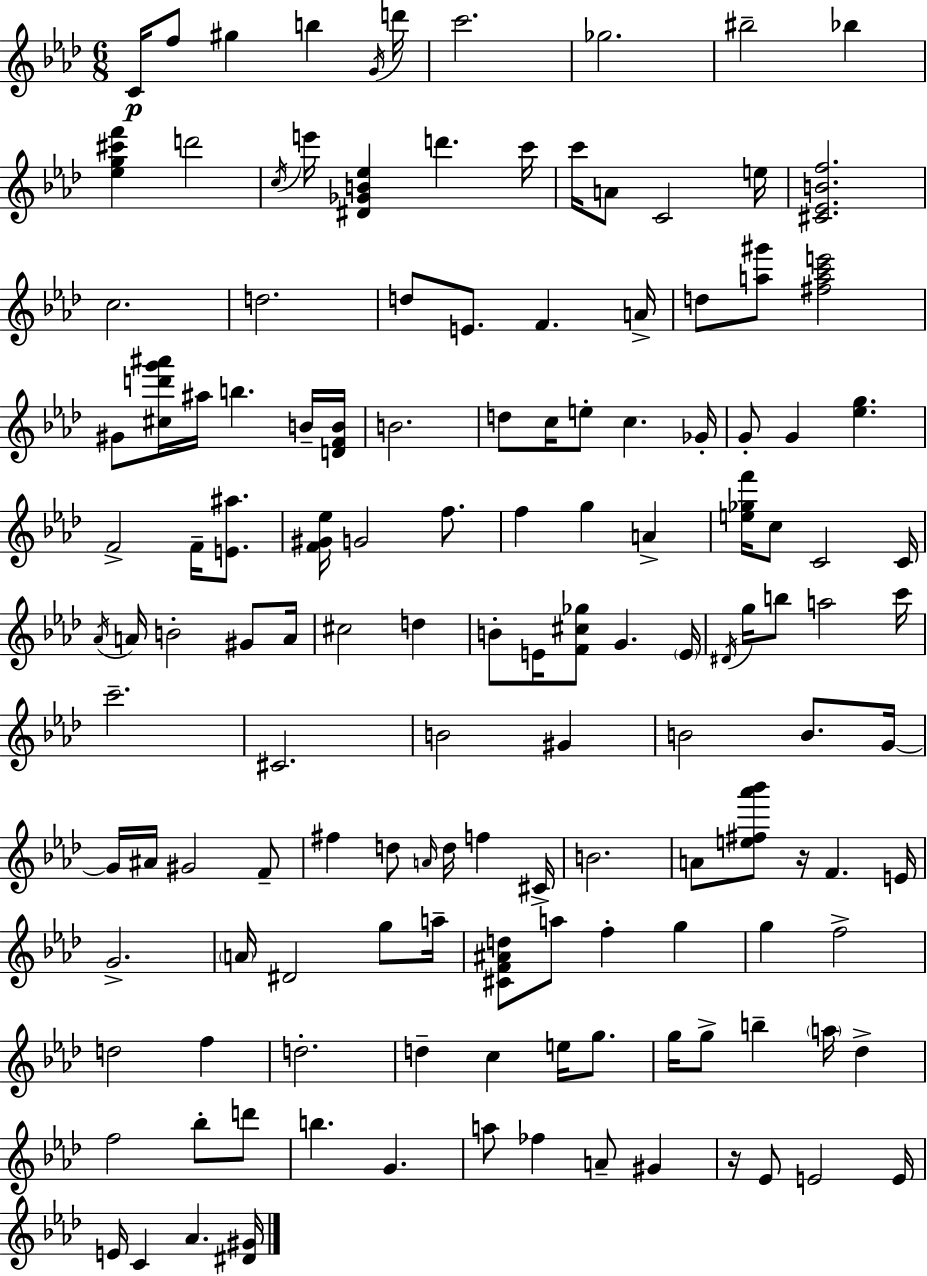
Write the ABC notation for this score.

X:1
T:
M:6/8
L:1/8
K:Ab
!p!C/2 f ^g2 =b2 {/=G/2} =d'/2 | c'6 | _g6 | !tenuto!^b4 _b2 |
[eg^c'f']2 =d'4 | {/c/2} =e'/2 [^D_G=B_e]2 =d'3 c'/2 | c'/2 =A C4 =e/2 | [^CE=Bf]6 |
c6 | =d6 | =d =E3/2 F3 !accent!=A/2 | =d [=a^g'] [^f=ac'=e']4 |
^G [^c=d'=g'^a']/2 ^a/2 =b3 !tenuto!=B/2 [=DF=B]/2 | =B6 | =d c/2 .=e c3 ._G/2 | .G G2 [eg]3 |
!accent!F4 !tenuto!F/2 [=E^a]3/2 | [F^Ge]/2 =G4 f3/2 | f2 g2 !accent!=A2 | [=e_gf']/2 c C4 C/2 |
{/A/2} =A/2 .=B4 ^G =A/2 | ^c4 =d2 | .=B =E/2 [F^c_g] =G3 =E/2 | {/^D/2} g/2 =b =a4 c'/2 |
!tenuto!c'6 | ^C6 | =B4 ^G2 | =B4 =B3/2 G/2- |
G/2 ^A/2 ^G4 !tenuto!F | ^f2 =d {=A/2} =d/2 =f2 !accent!^C/2 | =B6 | =A [=e^f_a'b'] z/2 =F3 =E/2 |
!accent!G6 | =A/2 ^D4 g !tenuto!=a/2 | [^CF^A=d] =a .f2 g2 | g2 !accent!f4 |
=d4 f2 | .=d6 | !tenuto!=d2 c2 =e/2 g3/2 | g/2 !accent!g !tenuto!=b2 =a/2 !accent!d2 |
f4 .b =d' | =b3 G3 | =a _f2 !tenuto!=A ^G2 | z/2 E =E4 =E/2 |
=E/2 C2 A3 [^D^G]/2 |]